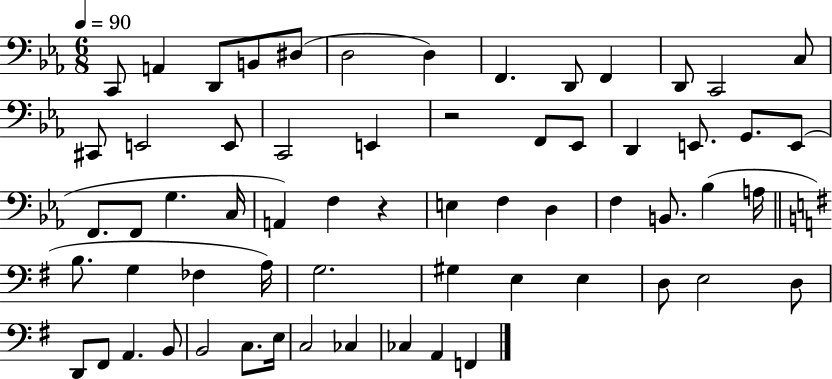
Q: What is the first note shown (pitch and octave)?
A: C2